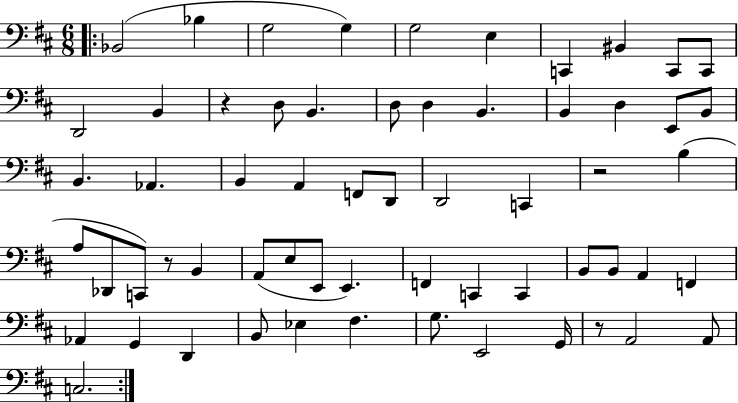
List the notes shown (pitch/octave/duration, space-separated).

Bb2/h Bb3/q G3/h G3/q G3/h E3/q C2/q B#2/q C2/e C2/e D2/h B2/q R/q D3/e B2/q. D3/e D3/q B2/q. B2/q D3/q E2/e B2/e B2/q. Ab2/q. B2/q A2/q F2/e D2/e D2/h C2/q R/h B3/q A3/e Db2/e C2/e R/e B2/q A2/e E3/e E2/e E2/q. F2/q C2/q C2/q B2/e B2/e A2/q F2/q Ab2/q G2/q D2/q B2/e Eb3/q F#3/q. G3/e. E2/h G2/s R/e A2/h A2/e C3/h.